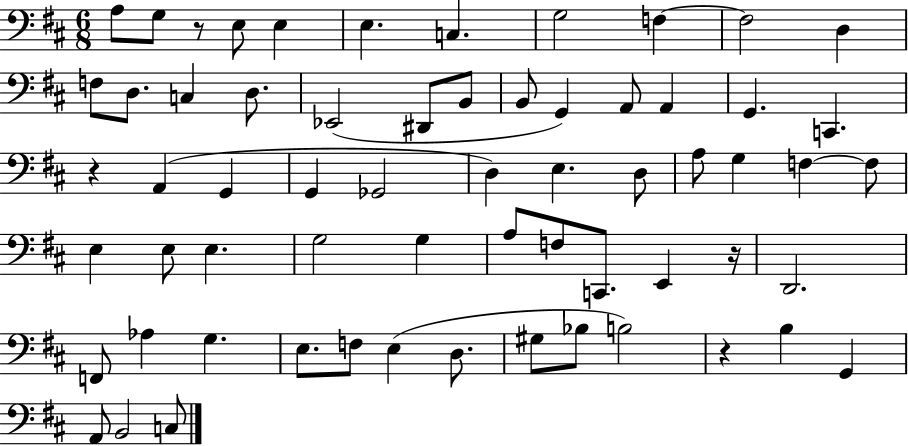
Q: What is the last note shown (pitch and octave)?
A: C3